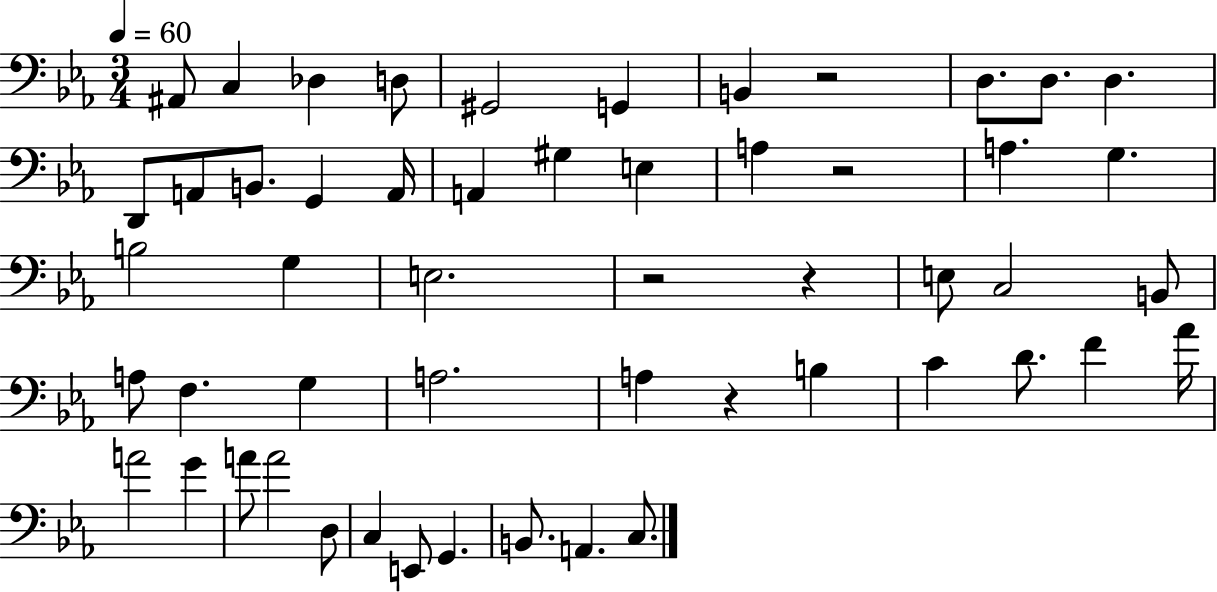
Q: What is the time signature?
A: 3/4